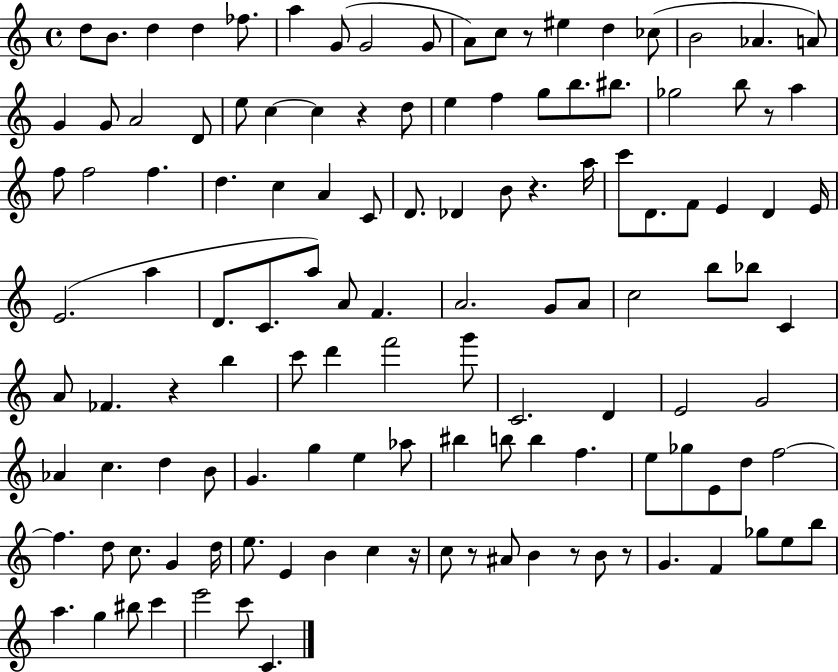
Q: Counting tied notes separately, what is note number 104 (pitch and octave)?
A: B4